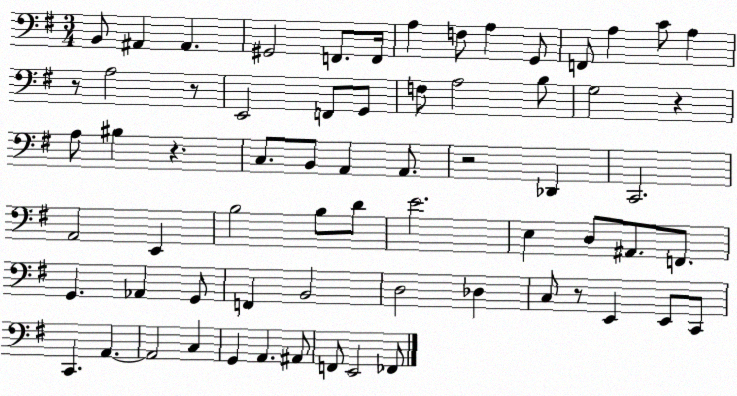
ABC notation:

X:1
T:
M:3/4
L:1/8
K:G clef=bass
B,, ^A,,2 ^A,,3 | ^G,,4 =F,,3/2 =F,,/2 | A,2 =F, A,2 G,, | =F,, A,2 C A,2 |
z A,4 z | E,,4 =F,, G,, | =F, A,4 B, | G,4 z2 |
A, ^B,2 z3 | C,3/2 B,, A,,2 A,,3/2 | z4 _D,,2 | C,,6 |
A,,4 E,,2 | B,4 B, D | E6 | E,2 D, ^A,,3/2 =F,,3/2 |
G,,3 _A,,2 G,, | =F,,2 B,,4 | D,4 _D,2 | C, z E,,2 E,, C,, |
C,,3 A,,3- | A,,4 C,2 | G,,2 A,,3 ^A,, | =F,, E,,4 _F,, |]